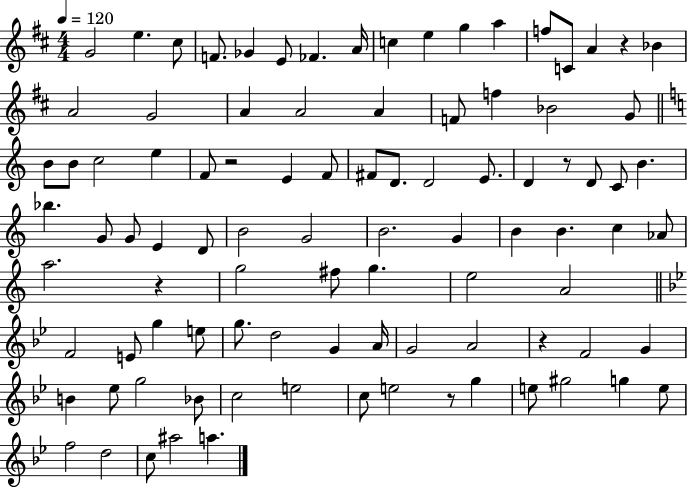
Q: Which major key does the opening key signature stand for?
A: D major